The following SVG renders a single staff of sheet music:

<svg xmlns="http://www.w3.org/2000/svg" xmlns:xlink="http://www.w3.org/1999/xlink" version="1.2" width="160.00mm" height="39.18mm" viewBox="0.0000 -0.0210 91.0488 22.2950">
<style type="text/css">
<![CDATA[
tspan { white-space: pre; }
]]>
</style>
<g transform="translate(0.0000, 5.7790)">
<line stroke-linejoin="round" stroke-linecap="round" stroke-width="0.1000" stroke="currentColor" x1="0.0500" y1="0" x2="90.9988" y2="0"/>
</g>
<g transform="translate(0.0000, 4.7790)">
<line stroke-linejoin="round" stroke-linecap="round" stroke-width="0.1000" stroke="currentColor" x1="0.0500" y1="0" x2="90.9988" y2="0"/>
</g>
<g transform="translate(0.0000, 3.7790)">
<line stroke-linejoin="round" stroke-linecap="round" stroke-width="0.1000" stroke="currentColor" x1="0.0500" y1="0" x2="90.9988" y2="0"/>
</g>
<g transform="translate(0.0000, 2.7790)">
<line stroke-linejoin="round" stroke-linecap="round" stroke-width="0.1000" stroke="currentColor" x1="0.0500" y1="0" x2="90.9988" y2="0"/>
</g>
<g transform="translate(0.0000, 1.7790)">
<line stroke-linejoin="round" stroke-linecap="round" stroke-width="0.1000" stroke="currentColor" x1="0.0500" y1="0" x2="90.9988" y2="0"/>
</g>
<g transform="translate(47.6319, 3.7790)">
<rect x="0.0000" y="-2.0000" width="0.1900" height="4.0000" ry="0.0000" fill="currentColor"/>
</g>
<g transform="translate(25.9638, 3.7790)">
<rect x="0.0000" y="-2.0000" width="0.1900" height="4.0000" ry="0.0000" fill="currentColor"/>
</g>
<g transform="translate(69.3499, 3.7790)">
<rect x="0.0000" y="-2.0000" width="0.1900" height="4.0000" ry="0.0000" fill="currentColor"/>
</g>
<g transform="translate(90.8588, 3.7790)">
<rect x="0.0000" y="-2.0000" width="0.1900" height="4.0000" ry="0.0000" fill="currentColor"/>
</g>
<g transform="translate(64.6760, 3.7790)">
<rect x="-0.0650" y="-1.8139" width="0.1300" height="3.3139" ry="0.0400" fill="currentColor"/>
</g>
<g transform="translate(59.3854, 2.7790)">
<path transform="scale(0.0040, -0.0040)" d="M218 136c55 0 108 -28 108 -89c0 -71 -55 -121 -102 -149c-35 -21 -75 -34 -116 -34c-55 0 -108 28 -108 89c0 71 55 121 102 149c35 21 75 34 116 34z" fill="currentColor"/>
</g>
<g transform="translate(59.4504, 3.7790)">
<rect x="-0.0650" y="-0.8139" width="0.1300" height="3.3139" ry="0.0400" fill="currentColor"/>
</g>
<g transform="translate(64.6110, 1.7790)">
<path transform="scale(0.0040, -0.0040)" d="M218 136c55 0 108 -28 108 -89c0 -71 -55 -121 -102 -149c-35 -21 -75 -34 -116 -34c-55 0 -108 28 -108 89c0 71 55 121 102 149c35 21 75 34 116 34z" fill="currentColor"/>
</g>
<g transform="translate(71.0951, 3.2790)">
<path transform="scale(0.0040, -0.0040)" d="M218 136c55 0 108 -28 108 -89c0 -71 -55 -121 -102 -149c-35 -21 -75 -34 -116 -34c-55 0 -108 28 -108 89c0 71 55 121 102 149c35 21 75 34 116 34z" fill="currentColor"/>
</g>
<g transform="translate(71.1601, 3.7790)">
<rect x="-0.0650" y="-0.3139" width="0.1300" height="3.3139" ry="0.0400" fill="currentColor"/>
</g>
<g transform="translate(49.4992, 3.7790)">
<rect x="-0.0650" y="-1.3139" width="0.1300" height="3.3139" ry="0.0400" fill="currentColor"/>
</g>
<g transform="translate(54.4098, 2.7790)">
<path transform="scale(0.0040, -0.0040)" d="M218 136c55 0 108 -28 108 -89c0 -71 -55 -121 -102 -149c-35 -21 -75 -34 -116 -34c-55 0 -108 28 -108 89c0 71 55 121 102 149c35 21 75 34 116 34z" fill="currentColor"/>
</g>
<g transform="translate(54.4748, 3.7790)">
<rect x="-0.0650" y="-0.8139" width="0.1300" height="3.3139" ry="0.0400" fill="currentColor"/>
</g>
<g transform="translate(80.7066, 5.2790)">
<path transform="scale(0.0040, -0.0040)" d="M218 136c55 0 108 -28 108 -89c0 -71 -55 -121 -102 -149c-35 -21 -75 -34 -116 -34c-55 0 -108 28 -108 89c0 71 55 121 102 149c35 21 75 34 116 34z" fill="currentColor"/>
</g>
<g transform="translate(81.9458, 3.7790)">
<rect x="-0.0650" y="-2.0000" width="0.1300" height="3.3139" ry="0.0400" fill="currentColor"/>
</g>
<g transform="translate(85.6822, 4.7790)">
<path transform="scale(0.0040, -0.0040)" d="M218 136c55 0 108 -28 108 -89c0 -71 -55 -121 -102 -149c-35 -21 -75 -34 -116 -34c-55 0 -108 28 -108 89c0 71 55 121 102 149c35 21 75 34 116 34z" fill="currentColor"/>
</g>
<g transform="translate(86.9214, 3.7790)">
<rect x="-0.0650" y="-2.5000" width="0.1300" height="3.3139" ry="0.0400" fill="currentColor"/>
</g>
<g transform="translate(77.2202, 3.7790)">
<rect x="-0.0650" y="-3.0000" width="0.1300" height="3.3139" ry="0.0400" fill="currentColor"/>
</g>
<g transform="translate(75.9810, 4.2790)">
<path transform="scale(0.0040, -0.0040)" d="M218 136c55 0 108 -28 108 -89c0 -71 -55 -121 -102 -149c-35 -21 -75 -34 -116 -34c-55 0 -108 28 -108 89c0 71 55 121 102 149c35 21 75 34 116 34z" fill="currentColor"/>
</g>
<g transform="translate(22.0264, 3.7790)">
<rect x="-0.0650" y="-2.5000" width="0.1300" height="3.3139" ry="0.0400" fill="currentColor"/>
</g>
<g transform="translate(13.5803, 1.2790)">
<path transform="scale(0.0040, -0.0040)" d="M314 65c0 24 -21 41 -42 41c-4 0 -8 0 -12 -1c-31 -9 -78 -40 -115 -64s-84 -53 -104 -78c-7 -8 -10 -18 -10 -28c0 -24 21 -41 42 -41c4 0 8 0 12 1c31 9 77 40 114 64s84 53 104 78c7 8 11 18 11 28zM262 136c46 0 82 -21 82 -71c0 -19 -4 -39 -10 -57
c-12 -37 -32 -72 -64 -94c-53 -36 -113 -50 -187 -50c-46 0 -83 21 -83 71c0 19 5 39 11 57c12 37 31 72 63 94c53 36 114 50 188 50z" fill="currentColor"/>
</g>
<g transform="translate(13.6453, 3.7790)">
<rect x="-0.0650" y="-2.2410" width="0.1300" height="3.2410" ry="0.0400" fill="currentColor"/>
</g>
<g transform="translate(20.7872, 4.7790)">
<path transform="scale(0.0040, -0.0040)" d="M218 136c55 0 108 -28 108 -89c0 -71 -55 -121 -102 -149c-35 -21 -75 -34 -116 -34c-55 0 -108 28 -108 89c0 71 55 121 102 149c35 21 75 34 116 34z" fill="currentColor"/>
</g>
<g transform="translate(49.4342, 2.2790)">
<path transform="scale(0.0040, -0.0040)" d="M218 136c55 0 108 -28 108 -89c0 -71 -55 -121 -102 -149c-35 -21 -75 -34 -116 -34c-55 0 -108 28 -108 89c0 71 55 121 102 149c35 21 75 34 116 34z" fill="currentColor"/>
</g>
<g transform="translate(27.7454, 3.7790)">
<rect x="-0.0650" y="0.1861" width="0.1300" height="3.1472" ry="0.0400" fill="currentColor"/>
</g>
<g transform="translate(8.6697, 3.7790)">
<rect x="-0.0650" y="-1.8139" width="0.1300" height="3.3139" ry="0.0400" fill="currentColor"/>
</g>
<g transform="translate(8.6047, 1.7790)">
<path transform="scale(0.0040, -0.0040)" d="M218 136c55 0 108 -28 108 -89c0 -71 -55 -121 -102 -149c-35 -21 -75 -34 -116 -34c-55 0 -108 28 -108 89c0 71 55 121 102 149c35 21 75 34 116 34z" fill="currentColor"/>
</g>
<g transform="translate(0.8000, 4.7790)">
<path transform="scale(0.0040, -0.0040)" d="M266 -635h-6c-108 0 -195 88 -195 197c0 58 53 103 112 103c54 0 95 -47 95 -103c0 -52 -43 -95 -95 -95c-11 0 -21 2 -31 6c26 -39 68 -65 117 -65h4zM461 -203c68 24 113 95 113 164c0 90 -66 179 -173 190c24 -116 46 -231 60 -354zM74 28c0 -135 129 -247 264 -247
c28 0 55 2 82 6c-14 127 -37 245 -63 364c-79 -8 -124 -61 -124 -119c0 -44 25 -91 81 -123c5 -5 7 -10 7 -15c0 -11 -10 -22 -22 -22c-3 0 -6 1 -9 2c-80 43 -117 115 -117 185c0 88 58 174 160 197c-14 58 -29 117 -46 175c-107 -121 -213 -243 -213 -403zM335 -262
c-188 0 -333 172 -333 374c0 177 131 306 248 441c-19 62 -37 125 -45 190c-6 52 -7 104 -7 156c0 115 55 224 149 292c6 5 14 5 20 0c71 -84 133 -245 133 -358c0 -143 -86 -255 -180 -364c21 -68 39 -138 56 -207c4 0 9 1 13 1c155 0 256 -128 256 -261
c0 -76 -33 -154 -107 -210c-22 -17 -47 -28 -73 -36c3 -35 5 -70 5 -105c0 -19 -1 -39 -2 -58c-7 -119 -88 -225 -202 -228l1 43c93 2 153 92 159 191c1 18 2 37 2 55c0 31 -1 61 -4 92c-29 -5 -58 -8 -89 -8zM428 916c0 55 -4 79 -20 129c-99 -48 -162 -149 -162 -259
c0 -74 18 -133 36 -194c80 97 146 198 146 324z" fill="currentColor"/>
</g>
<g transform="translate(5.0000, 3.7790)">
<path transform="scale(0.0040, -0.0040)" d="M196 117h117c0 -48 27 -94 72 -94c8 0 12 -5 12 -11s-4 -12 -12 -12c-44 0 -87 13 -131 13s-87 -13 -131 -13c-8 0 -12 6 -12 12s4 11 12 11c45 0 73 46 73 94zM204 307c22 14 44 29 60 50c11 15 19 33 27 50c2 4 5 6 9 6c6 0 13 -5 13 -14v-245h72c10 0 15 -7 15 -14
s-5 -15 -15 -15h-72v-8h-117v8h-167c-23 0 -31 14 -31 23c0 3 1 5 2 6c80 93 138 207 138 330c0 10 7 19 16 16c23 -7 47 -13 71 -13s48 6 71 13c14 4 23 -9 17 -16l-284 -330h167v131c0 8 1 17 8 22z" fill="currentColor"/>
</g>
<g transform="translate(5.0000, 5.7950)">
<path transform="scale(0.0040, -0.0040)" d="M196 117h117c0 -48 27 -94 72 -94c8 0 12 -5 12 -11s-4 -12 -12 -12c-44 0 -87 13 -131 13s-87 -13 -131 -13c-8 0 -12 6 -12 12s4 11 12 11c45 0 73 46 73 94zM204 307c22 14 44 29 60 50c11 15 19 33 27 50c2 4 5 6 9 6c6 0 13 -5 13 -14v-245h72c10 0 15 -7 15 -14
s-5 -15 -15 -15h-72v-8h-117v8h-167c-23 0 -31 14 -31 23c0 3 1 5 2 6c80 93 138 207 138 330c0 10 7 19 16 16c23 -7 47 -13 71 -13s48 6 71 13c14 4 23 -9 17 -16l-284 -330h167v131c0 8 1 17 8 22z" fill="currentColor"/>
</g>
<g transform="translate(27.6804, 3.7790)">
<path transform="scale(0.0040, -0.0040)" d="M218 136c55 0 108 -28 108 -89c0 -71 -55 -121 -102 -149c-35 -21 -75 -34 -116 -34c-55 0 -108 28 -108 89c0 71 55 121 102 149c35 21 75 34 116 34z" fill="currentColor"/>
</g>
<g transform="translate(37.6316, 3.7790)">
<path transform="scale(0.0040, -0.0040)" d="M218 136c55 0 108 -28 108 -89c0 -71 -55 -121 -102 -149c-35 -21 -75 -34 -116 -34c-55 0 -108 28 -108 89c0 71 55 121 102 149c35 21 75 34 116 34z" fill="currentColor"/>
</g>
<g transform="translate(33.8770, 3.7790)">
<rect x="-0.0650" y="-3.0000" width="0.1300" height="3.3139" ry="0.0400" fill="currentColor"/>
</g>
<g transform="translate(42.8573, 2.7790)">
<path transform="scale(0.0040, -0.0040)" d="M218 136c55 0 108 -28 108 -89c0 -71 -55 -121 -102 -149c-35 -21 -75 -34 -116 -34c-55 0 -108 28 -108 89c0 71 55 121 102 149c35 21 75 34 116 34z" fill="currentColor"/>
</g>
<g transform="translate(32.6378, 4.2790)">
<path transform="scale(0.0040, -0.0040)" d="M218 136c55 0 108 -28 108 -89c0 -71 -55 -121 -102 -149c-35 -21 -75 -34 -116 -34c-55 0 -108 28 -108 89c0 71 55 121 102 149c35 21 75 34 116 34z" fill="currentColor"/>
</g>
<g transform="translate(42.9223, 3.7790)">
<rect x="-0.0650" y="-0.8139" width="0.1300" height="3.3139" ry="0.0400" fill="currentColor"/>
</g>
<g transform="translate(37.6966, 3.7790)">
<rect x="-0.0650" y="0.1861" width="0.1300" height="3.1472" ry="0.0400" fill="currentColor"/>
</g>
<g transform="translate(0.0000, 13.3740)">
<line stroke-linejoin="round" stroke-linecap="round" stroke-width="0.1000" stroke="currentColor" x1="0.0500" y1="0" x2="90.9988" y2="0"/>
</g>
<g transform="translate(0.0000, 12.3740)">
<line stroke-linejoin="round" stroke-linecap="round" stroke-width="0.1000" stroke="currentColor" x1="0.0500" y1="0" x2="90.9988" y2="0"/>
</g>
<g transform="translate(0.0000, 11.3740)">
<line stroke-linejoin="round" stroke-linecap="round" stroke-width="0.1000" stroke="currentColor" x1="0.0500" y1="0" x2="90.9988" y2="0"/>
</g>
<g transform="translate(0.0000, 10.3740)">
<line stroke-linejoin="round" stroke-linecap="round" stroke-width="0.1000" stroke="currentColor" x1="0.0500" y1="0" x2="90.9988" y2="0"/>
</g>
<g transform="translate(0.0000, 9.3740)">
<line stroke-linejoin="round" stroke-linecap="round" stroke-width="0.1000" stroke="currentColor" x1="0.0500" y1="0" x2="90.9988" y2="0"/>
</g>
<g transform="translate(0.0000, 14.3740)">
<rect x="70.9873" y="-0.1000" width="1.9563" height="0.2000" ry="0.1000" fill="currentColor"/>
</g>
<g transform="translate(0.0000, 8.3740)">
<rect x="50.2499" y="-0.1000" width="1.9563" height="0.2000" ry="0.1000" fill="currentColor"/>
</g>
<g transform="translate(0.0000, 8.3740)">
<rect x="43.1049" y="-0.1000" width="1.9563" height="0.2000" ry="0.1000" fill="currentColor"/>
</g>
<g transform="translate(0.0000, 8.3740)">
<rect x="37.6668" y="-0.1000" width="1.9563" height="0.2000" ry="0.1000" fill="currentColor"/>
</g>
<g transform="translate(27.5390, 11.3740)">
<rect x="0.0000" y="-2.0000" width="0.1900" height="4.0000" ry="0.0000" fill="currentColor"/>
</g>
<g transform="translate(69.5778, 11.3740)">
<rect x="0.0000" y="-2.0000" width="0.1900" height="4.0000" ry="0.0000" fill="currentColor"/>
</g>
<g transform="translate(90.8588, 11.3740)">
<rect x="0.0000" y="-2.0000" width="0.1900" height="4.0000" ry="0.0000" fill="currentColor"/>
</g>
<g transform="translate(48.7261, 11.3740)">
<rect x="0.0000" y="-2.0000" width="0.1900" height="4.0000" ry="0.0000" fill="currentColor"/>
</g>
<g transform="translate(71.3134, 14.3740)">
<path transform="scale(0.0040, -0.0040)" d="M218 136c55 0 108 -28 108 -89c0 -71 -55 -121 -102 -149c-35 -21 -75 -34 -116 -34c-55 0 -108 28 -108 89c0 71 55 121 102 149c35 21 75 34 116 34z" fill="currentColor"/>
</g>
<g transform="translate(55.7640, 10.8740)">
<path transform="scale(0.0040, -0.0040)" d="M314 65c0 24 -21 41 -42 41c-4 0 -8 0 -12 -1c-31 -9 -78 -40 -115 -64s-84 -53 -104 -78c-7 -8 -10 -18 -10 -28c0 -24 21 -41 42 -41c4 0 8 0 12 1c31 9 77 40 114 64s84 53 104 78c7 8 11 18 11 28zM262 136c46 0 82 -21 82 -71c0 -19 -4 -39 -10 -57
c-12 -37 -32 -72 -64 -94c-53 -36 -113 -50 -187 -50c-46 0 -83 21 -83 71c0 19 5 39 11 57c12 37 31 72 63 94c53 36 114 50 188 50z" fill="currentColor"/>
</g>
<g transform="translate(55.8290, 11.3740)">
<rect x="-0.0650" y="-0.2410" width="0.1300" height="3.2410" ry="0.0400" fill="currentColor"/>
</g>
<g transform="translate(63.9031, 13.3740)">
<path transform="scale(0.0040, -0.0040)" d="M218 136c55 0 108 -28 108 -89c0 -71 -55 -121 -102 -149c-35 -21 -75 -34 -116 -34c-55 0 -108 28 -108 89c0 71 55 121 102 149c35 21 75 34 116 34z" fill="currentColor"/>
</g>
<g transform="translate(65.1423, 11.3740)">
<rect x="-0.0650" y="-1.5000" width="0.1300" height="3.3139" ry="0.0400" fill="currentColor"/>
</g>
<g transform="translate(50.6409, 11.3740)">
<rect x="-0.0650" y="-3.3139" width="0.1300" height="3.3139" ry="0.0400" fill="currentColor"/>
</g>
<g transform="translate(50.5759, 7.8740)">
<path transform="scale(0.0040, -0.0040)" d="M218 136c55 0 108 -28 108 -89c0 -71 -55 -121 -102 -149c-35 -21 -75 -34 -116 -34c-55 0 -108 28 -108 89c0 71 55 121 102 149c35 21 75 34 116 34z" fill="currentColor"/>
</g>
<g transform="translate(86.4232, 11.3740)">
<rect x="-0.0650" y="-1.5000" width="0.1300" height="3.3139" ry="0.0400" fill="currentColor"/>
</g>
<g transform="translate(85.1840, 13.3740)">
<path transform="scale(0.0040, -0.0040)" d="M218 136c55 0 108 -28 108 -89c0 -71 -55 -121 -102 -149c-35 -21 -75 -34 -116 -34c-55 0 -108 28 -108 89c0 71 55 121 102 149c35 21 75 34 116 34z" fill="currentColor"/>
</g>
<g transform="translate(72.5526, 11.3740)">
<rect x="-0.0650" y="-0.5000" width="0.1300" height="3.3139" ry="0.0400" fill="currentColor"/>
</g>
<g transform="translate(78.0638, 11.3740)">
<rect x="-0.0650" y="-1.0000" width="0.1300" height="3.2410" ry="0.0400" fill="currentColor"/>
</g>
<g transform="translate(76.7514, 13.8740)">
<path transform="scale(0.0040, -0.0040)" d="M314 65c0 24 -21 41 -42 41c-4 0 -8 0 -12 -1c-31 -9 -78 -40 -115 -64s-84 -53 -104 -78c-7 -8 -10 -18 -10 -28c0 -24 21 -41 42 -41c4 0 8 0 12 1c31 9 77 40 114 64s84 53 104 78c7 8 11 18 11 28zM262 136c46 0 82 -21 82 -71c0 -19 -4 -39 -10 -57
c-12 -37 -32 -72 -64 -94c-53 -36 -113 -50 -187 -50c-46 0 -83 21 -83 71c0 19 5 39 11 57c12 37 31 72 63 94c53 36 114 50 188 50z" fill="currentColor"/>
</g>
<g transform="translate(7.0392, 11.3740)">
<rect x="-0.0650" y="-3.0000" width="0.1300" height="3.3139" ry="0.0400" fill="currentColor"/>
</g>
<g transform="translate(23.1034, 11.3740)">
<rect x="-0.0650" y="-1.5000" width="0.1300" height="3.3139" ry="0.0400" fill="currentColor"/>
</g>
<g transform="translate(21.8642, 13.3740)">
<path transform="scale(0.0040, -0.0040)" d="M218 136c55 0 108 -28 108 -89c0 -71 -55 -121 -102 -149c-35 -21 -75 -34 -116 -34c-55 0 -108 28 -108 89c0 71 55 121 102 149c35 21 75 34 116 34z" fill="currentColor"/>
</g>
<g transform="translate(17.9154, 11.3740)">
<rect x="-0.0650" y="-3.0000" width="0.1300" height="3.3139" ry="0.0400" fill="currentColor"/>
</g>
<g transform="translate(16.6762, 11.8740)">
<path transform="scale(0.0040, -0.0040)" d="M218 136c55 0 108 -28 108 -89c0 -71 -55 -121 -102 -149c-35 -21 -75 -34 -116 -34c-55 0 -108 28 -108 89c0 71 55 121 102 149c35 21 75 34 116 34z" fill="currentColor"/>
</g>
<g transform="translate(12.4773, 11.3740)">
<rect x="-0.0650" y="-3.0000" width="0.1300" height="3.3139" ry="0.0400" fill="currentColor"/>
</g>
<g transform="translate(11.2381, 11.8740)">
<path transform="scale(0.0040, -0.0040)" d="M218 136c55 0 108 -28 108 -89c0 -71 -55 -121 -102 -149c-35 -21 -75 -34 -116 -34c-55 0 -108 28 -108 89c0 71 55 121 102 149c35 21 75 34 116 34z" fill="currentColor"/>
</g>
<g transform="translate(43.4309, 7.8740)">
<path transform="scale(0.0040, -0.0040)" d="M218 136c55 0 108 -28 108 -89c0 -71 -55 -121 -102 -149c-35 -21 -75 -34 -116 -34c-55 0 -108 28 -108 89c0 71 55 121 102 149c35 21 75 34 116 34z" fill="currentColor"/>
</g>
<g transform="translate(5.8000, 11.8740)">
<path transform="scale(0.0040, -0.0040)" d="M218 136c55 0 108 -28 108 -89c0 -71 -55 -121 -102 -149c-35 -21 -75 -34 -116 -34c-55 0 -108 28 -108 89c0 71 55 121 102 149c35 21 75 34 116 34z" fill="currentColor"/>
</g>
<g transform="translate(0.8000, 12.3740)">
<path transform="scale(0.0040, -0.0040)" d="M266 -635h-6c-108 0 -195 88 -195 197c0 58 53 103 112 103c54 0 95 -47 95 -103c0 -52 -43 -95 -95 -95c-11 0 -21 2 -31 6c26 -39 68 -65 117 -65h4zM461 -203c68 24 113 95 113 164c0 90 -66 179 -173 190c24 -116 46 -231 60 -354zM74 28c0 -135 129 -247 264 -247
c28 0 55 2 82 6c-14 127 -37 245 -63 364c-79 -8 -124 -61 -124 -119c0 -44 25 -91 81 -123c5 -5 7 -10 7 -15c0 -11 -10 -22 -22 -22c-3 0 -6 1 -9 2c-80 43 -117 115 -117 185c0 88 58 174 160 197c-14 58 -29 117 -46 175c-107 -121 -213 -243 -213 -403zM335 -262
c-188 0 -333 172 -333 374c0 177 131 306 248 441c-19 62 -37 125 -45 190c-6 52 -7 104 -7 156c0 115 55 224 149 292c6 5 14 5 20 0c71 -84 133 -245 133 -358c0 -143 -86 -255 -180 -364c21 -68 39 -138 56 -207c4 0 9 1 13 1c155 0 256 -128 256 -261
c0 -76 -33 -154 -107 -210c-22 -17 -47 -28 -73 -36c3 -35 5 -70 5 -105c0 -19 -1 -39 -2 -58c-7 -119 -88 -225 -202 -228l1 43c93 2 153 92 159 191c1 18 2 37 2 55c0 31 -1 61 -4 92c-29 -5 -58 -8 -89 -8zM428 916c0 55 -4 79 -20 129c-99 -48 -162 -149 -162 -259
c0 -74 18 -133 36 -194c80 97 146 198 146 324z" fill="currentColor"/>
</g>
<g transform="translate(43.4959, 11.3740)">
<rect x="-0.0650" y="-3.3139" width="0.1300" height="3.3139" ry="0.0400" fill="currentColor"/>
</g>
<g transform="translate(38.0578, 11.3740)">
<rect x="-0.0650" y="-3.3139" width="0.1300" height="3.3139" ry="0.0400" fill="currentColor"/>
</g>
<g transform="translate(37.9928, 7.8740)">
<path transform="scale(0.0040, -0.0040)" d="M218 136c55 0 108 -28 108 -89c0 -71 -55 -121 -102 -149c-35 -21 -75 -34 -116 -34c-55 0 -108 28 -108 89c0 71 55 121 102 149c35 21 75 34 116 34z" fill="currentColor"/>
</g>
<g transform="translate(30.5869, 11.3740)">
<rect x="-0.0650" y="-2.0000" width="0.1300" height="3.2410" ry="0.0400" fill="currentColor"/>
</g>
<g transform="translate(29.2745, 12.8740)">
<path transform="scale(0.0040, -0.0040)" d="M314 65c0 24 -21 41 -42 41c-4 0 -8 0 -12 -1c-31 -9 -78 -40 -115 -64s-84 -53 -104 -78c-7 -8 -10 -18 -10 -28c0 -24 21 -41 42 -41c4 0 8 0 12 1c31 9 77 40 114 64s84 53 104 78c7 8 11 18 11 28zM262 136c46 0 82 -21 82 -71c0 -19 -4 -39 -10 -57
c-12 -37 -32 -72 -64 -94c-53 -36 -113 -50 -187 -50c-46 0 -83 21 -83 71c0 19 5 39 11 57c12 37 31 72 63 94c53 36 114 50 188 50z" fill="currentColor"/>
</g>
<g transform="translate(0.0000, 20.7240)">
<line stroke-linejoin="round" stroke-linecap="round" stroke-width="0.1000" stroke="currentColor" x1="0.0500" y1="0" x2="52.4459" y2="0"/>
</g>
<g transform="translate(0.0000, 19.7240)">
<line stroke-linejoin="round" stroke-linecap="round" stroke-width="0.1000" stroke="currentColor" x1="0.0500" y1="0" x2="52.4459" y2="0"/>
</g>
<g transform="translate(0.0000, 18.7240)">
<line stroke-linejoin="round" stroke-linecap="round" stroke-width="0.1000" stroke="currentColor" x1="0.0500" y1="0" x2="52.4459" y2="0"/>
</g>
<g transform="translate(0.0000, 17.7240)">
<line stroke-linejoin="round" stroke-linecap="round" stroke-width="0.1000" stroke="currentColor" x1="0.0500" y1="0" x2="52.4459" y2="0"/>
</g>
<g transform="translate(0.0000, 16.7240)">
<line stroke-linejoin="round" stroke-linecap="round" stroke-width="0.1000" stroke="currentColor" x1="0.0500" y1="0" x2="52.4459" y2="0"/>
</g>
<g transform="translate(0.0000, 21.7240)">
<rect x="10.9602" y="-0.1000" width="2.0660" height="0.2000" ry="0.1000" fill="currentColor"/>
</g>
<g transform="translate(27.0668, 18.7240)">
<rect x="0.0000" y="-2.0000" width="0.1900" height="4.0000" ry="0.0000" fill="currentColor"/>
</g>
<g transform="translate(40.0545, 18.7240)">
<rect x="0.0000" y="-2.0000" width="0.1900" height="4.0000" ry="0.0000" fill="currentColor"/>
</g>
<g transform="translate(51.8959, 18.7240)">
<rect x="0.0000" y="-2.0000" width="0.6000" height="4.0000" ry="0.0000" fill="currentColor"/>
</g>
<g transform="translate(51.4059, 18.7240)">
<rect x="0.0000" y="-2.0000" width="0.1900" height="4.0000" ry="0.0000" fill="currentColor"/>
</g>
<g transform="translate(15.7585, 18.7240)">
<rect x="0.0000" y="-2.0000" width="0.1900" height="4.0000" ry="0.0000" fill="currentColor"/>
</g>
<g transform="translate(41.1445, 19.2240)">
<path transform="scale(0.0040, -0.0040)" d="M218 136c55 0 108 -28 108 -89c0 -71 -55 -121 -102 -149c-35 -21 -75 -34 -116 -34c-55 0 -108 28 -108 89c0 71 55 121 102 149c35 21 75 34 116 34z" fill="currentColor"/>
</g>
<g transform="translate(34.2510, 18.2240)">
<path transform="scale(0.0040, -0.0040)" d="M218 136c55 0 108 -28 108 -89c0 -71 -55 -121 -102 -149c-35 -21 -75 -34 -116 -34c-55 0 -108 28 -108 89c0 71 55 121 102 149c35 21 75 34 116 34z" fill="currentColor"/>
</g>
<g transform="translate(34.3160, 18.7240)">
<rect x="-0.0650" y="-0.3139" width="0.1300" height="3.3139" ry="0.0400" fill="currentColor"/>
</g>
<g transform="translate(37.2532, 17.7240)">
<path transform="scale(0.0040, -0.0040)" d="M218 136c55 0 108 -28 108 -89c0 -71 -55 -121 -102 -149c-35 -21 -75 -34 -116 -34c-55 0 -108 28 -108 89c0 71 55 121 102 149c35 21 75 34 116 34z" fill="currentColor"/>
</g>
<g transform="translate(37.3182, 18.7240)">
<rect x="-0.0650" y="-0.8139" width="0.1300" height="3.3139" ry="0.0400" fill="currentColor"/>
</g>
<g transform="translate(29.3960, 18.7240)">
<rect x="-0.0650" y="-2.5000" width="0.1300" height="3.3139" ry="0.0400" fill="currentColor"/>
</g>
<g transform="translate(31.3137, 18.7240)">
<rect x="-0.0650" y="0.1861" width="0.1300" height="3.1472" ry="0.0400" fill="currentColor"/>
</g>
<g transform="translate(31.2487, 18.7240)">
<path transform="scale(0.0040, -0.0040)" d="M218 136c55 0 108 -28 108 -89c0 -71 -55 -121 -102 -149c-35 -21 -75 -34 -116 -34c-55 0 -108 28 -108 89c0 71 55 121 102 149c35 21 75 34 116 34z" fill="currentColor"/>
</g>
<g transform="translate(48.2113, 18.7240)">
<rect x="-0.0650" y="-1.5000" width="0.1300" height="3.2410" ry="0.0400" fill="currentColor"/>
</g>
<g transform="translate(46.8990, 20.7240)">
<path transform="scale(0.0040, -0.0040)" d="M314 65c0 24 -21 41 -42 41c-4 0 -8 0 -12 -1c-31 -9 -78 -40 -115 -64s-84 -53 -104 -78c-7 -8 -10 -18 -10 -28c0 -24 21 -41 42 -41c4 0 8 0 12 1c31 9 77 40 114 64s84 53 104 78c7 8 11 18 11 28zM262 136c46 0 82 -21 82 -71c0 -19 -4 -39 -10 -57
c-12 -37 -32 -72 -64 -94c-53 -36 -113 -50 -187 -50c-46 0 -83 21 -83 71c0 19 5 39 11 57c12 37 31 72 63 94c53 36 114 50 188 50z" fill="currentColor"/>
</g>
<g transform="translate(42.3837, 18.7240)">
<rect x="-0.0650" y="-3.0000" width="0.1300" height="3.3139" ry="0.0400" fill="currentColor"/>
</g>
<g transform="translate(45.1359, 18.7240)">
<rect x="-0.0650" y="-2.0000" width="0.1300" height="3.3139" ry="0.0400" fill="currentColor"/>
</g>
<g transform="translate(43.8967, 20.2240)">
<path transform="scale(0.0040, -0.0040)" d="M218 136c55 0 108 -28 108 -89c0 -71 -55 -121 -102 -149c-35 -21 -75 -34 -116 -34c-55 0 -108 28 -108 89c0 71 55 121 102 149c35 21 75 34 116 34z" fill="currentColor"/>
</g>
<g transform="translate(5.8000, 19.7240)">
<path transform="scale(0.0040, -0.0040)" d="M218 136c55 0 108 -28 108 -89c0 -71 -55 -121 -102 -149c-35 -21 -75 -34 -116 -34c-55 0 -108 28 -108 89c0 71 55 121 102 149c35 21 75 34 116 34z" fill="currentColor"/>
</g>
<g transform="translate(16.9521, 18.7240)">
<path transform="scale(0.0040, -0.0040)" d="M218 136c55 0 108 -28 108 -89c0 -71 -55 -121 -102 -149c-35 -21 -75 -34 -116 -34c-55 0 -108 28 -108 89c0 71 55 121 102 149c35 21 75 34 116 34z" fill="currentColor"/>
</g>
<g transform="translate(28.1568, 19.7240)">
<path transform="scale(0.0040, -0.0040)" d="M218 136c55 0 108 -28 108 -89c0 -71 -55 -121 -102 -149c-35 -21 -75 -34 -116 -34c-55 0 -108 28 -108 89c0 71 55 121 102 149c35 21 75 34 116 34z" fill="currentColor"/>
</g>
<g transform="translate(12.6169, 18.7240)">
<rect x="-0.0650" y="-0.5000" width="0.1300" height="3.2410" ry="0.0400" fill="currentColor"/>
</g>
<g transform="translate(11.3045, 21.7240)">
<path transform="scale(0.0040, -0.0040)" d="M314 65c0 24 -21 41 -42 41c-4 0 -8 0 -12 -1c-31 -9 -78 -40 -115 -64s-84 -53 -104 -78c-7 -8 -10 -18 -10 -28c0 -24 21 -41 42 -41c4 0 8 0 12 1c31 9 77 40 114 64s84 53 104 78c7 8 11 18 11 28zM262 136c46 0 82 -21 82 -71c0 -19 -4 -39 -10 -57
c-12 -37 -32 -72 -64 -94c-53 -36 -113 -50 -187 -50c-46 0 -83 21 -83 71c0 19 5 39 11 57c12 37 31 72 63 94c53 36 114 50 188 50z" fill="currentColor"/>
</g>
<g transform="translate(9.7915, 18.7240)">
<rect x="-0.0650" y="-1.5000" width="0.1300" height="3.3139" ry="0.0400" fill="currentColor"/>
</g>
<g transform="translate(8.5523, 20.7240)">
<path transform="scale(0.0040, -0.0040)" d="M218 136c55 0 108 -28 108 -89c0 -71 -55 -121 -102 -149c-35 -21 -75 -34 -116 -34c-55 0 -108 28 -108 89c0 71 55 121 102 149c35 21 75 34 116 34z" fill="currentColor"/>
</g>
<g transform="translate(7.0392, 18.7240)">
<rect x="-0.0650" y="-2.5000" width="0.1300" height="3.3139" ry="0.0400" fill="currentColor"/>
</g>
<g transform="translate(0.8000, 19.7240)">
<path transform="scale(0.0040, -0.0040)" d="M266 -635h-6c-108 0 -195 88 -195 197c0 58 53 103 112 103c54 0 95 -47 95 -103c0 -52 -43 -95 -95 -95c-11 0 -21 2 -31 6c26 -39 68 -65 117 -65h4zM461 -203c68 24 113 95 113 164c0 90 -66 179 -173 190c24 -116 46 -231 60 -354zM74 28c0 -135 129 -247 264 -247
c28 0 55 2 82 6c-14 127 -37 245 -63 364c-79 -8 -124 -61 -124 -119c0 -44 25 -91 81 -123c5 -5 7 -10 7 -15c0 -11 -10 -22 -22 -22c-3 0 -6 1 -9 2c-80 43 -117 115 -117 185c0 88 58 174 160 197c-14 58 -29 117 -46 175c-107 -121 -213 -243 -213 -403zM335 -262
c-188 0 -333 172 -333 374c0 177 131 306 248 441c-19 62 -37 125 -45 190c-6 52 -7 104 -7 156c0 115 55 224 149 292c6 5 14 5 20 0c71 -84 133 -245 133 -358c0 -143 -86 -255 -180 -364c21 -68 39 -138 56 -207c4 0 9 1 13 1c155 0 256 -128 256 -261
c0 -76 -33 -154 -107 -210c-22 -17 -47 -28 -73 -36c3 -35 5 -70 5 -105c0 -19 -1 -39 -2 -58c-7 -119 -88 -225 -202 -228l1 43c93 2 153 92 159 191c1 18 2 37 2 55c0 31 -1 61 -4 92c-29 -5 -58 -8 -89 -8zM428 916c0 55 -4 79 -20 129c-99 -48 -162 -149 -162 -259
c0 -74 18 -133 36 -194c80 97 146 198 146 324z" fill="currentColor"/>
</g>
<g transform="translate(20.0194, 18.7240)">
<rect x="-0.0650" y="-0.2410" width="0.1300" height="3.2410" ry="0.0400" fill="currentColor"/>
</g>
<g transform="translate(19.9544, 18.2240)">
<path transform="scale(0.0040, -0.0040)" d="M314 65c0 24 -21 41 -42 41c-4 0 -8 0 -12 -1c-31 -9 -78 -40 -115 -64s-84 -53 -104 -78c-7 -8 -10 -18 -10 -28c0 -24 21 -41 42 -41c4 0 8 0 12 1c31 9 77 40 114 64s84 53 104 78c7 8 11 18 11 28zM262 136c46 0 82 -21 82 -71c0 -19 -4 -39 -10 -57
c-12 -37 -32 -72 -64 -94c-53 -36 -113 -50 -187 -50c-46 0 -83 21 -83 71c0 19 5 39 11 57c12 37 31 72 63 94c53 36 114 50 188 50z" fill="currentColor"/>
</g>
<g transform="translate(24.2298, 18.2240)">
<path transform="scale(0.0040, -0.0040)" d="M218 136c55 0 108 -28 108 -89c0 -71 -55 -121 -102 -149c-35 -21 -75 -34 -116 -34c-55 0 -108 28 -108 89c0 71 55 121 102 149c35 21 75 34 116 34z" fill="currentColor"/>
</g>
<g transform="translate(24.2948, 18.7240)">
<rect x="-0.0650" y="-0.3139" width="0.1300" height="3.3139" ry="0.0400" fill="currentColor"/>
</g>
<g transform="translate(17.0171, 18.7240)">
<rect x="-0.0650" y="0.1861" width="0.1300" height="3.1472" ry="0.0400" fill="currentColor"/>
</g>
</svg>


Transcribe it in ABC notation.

X:1
T:
M:4/4
L:1/8
K:C
f2 g4 G2 | B2 A2 B2 d2 | e2 d2 d2 f2 | c2 A2 F2 G2 |
A2 A2 A2 E2 | F4 b2 b2 | b2 c4 E2 | C2 D4 E2 |
G2 E2 C4 | B2 c4 c2 | G2 B2 c2 d2 | A2 F2 E4 |]